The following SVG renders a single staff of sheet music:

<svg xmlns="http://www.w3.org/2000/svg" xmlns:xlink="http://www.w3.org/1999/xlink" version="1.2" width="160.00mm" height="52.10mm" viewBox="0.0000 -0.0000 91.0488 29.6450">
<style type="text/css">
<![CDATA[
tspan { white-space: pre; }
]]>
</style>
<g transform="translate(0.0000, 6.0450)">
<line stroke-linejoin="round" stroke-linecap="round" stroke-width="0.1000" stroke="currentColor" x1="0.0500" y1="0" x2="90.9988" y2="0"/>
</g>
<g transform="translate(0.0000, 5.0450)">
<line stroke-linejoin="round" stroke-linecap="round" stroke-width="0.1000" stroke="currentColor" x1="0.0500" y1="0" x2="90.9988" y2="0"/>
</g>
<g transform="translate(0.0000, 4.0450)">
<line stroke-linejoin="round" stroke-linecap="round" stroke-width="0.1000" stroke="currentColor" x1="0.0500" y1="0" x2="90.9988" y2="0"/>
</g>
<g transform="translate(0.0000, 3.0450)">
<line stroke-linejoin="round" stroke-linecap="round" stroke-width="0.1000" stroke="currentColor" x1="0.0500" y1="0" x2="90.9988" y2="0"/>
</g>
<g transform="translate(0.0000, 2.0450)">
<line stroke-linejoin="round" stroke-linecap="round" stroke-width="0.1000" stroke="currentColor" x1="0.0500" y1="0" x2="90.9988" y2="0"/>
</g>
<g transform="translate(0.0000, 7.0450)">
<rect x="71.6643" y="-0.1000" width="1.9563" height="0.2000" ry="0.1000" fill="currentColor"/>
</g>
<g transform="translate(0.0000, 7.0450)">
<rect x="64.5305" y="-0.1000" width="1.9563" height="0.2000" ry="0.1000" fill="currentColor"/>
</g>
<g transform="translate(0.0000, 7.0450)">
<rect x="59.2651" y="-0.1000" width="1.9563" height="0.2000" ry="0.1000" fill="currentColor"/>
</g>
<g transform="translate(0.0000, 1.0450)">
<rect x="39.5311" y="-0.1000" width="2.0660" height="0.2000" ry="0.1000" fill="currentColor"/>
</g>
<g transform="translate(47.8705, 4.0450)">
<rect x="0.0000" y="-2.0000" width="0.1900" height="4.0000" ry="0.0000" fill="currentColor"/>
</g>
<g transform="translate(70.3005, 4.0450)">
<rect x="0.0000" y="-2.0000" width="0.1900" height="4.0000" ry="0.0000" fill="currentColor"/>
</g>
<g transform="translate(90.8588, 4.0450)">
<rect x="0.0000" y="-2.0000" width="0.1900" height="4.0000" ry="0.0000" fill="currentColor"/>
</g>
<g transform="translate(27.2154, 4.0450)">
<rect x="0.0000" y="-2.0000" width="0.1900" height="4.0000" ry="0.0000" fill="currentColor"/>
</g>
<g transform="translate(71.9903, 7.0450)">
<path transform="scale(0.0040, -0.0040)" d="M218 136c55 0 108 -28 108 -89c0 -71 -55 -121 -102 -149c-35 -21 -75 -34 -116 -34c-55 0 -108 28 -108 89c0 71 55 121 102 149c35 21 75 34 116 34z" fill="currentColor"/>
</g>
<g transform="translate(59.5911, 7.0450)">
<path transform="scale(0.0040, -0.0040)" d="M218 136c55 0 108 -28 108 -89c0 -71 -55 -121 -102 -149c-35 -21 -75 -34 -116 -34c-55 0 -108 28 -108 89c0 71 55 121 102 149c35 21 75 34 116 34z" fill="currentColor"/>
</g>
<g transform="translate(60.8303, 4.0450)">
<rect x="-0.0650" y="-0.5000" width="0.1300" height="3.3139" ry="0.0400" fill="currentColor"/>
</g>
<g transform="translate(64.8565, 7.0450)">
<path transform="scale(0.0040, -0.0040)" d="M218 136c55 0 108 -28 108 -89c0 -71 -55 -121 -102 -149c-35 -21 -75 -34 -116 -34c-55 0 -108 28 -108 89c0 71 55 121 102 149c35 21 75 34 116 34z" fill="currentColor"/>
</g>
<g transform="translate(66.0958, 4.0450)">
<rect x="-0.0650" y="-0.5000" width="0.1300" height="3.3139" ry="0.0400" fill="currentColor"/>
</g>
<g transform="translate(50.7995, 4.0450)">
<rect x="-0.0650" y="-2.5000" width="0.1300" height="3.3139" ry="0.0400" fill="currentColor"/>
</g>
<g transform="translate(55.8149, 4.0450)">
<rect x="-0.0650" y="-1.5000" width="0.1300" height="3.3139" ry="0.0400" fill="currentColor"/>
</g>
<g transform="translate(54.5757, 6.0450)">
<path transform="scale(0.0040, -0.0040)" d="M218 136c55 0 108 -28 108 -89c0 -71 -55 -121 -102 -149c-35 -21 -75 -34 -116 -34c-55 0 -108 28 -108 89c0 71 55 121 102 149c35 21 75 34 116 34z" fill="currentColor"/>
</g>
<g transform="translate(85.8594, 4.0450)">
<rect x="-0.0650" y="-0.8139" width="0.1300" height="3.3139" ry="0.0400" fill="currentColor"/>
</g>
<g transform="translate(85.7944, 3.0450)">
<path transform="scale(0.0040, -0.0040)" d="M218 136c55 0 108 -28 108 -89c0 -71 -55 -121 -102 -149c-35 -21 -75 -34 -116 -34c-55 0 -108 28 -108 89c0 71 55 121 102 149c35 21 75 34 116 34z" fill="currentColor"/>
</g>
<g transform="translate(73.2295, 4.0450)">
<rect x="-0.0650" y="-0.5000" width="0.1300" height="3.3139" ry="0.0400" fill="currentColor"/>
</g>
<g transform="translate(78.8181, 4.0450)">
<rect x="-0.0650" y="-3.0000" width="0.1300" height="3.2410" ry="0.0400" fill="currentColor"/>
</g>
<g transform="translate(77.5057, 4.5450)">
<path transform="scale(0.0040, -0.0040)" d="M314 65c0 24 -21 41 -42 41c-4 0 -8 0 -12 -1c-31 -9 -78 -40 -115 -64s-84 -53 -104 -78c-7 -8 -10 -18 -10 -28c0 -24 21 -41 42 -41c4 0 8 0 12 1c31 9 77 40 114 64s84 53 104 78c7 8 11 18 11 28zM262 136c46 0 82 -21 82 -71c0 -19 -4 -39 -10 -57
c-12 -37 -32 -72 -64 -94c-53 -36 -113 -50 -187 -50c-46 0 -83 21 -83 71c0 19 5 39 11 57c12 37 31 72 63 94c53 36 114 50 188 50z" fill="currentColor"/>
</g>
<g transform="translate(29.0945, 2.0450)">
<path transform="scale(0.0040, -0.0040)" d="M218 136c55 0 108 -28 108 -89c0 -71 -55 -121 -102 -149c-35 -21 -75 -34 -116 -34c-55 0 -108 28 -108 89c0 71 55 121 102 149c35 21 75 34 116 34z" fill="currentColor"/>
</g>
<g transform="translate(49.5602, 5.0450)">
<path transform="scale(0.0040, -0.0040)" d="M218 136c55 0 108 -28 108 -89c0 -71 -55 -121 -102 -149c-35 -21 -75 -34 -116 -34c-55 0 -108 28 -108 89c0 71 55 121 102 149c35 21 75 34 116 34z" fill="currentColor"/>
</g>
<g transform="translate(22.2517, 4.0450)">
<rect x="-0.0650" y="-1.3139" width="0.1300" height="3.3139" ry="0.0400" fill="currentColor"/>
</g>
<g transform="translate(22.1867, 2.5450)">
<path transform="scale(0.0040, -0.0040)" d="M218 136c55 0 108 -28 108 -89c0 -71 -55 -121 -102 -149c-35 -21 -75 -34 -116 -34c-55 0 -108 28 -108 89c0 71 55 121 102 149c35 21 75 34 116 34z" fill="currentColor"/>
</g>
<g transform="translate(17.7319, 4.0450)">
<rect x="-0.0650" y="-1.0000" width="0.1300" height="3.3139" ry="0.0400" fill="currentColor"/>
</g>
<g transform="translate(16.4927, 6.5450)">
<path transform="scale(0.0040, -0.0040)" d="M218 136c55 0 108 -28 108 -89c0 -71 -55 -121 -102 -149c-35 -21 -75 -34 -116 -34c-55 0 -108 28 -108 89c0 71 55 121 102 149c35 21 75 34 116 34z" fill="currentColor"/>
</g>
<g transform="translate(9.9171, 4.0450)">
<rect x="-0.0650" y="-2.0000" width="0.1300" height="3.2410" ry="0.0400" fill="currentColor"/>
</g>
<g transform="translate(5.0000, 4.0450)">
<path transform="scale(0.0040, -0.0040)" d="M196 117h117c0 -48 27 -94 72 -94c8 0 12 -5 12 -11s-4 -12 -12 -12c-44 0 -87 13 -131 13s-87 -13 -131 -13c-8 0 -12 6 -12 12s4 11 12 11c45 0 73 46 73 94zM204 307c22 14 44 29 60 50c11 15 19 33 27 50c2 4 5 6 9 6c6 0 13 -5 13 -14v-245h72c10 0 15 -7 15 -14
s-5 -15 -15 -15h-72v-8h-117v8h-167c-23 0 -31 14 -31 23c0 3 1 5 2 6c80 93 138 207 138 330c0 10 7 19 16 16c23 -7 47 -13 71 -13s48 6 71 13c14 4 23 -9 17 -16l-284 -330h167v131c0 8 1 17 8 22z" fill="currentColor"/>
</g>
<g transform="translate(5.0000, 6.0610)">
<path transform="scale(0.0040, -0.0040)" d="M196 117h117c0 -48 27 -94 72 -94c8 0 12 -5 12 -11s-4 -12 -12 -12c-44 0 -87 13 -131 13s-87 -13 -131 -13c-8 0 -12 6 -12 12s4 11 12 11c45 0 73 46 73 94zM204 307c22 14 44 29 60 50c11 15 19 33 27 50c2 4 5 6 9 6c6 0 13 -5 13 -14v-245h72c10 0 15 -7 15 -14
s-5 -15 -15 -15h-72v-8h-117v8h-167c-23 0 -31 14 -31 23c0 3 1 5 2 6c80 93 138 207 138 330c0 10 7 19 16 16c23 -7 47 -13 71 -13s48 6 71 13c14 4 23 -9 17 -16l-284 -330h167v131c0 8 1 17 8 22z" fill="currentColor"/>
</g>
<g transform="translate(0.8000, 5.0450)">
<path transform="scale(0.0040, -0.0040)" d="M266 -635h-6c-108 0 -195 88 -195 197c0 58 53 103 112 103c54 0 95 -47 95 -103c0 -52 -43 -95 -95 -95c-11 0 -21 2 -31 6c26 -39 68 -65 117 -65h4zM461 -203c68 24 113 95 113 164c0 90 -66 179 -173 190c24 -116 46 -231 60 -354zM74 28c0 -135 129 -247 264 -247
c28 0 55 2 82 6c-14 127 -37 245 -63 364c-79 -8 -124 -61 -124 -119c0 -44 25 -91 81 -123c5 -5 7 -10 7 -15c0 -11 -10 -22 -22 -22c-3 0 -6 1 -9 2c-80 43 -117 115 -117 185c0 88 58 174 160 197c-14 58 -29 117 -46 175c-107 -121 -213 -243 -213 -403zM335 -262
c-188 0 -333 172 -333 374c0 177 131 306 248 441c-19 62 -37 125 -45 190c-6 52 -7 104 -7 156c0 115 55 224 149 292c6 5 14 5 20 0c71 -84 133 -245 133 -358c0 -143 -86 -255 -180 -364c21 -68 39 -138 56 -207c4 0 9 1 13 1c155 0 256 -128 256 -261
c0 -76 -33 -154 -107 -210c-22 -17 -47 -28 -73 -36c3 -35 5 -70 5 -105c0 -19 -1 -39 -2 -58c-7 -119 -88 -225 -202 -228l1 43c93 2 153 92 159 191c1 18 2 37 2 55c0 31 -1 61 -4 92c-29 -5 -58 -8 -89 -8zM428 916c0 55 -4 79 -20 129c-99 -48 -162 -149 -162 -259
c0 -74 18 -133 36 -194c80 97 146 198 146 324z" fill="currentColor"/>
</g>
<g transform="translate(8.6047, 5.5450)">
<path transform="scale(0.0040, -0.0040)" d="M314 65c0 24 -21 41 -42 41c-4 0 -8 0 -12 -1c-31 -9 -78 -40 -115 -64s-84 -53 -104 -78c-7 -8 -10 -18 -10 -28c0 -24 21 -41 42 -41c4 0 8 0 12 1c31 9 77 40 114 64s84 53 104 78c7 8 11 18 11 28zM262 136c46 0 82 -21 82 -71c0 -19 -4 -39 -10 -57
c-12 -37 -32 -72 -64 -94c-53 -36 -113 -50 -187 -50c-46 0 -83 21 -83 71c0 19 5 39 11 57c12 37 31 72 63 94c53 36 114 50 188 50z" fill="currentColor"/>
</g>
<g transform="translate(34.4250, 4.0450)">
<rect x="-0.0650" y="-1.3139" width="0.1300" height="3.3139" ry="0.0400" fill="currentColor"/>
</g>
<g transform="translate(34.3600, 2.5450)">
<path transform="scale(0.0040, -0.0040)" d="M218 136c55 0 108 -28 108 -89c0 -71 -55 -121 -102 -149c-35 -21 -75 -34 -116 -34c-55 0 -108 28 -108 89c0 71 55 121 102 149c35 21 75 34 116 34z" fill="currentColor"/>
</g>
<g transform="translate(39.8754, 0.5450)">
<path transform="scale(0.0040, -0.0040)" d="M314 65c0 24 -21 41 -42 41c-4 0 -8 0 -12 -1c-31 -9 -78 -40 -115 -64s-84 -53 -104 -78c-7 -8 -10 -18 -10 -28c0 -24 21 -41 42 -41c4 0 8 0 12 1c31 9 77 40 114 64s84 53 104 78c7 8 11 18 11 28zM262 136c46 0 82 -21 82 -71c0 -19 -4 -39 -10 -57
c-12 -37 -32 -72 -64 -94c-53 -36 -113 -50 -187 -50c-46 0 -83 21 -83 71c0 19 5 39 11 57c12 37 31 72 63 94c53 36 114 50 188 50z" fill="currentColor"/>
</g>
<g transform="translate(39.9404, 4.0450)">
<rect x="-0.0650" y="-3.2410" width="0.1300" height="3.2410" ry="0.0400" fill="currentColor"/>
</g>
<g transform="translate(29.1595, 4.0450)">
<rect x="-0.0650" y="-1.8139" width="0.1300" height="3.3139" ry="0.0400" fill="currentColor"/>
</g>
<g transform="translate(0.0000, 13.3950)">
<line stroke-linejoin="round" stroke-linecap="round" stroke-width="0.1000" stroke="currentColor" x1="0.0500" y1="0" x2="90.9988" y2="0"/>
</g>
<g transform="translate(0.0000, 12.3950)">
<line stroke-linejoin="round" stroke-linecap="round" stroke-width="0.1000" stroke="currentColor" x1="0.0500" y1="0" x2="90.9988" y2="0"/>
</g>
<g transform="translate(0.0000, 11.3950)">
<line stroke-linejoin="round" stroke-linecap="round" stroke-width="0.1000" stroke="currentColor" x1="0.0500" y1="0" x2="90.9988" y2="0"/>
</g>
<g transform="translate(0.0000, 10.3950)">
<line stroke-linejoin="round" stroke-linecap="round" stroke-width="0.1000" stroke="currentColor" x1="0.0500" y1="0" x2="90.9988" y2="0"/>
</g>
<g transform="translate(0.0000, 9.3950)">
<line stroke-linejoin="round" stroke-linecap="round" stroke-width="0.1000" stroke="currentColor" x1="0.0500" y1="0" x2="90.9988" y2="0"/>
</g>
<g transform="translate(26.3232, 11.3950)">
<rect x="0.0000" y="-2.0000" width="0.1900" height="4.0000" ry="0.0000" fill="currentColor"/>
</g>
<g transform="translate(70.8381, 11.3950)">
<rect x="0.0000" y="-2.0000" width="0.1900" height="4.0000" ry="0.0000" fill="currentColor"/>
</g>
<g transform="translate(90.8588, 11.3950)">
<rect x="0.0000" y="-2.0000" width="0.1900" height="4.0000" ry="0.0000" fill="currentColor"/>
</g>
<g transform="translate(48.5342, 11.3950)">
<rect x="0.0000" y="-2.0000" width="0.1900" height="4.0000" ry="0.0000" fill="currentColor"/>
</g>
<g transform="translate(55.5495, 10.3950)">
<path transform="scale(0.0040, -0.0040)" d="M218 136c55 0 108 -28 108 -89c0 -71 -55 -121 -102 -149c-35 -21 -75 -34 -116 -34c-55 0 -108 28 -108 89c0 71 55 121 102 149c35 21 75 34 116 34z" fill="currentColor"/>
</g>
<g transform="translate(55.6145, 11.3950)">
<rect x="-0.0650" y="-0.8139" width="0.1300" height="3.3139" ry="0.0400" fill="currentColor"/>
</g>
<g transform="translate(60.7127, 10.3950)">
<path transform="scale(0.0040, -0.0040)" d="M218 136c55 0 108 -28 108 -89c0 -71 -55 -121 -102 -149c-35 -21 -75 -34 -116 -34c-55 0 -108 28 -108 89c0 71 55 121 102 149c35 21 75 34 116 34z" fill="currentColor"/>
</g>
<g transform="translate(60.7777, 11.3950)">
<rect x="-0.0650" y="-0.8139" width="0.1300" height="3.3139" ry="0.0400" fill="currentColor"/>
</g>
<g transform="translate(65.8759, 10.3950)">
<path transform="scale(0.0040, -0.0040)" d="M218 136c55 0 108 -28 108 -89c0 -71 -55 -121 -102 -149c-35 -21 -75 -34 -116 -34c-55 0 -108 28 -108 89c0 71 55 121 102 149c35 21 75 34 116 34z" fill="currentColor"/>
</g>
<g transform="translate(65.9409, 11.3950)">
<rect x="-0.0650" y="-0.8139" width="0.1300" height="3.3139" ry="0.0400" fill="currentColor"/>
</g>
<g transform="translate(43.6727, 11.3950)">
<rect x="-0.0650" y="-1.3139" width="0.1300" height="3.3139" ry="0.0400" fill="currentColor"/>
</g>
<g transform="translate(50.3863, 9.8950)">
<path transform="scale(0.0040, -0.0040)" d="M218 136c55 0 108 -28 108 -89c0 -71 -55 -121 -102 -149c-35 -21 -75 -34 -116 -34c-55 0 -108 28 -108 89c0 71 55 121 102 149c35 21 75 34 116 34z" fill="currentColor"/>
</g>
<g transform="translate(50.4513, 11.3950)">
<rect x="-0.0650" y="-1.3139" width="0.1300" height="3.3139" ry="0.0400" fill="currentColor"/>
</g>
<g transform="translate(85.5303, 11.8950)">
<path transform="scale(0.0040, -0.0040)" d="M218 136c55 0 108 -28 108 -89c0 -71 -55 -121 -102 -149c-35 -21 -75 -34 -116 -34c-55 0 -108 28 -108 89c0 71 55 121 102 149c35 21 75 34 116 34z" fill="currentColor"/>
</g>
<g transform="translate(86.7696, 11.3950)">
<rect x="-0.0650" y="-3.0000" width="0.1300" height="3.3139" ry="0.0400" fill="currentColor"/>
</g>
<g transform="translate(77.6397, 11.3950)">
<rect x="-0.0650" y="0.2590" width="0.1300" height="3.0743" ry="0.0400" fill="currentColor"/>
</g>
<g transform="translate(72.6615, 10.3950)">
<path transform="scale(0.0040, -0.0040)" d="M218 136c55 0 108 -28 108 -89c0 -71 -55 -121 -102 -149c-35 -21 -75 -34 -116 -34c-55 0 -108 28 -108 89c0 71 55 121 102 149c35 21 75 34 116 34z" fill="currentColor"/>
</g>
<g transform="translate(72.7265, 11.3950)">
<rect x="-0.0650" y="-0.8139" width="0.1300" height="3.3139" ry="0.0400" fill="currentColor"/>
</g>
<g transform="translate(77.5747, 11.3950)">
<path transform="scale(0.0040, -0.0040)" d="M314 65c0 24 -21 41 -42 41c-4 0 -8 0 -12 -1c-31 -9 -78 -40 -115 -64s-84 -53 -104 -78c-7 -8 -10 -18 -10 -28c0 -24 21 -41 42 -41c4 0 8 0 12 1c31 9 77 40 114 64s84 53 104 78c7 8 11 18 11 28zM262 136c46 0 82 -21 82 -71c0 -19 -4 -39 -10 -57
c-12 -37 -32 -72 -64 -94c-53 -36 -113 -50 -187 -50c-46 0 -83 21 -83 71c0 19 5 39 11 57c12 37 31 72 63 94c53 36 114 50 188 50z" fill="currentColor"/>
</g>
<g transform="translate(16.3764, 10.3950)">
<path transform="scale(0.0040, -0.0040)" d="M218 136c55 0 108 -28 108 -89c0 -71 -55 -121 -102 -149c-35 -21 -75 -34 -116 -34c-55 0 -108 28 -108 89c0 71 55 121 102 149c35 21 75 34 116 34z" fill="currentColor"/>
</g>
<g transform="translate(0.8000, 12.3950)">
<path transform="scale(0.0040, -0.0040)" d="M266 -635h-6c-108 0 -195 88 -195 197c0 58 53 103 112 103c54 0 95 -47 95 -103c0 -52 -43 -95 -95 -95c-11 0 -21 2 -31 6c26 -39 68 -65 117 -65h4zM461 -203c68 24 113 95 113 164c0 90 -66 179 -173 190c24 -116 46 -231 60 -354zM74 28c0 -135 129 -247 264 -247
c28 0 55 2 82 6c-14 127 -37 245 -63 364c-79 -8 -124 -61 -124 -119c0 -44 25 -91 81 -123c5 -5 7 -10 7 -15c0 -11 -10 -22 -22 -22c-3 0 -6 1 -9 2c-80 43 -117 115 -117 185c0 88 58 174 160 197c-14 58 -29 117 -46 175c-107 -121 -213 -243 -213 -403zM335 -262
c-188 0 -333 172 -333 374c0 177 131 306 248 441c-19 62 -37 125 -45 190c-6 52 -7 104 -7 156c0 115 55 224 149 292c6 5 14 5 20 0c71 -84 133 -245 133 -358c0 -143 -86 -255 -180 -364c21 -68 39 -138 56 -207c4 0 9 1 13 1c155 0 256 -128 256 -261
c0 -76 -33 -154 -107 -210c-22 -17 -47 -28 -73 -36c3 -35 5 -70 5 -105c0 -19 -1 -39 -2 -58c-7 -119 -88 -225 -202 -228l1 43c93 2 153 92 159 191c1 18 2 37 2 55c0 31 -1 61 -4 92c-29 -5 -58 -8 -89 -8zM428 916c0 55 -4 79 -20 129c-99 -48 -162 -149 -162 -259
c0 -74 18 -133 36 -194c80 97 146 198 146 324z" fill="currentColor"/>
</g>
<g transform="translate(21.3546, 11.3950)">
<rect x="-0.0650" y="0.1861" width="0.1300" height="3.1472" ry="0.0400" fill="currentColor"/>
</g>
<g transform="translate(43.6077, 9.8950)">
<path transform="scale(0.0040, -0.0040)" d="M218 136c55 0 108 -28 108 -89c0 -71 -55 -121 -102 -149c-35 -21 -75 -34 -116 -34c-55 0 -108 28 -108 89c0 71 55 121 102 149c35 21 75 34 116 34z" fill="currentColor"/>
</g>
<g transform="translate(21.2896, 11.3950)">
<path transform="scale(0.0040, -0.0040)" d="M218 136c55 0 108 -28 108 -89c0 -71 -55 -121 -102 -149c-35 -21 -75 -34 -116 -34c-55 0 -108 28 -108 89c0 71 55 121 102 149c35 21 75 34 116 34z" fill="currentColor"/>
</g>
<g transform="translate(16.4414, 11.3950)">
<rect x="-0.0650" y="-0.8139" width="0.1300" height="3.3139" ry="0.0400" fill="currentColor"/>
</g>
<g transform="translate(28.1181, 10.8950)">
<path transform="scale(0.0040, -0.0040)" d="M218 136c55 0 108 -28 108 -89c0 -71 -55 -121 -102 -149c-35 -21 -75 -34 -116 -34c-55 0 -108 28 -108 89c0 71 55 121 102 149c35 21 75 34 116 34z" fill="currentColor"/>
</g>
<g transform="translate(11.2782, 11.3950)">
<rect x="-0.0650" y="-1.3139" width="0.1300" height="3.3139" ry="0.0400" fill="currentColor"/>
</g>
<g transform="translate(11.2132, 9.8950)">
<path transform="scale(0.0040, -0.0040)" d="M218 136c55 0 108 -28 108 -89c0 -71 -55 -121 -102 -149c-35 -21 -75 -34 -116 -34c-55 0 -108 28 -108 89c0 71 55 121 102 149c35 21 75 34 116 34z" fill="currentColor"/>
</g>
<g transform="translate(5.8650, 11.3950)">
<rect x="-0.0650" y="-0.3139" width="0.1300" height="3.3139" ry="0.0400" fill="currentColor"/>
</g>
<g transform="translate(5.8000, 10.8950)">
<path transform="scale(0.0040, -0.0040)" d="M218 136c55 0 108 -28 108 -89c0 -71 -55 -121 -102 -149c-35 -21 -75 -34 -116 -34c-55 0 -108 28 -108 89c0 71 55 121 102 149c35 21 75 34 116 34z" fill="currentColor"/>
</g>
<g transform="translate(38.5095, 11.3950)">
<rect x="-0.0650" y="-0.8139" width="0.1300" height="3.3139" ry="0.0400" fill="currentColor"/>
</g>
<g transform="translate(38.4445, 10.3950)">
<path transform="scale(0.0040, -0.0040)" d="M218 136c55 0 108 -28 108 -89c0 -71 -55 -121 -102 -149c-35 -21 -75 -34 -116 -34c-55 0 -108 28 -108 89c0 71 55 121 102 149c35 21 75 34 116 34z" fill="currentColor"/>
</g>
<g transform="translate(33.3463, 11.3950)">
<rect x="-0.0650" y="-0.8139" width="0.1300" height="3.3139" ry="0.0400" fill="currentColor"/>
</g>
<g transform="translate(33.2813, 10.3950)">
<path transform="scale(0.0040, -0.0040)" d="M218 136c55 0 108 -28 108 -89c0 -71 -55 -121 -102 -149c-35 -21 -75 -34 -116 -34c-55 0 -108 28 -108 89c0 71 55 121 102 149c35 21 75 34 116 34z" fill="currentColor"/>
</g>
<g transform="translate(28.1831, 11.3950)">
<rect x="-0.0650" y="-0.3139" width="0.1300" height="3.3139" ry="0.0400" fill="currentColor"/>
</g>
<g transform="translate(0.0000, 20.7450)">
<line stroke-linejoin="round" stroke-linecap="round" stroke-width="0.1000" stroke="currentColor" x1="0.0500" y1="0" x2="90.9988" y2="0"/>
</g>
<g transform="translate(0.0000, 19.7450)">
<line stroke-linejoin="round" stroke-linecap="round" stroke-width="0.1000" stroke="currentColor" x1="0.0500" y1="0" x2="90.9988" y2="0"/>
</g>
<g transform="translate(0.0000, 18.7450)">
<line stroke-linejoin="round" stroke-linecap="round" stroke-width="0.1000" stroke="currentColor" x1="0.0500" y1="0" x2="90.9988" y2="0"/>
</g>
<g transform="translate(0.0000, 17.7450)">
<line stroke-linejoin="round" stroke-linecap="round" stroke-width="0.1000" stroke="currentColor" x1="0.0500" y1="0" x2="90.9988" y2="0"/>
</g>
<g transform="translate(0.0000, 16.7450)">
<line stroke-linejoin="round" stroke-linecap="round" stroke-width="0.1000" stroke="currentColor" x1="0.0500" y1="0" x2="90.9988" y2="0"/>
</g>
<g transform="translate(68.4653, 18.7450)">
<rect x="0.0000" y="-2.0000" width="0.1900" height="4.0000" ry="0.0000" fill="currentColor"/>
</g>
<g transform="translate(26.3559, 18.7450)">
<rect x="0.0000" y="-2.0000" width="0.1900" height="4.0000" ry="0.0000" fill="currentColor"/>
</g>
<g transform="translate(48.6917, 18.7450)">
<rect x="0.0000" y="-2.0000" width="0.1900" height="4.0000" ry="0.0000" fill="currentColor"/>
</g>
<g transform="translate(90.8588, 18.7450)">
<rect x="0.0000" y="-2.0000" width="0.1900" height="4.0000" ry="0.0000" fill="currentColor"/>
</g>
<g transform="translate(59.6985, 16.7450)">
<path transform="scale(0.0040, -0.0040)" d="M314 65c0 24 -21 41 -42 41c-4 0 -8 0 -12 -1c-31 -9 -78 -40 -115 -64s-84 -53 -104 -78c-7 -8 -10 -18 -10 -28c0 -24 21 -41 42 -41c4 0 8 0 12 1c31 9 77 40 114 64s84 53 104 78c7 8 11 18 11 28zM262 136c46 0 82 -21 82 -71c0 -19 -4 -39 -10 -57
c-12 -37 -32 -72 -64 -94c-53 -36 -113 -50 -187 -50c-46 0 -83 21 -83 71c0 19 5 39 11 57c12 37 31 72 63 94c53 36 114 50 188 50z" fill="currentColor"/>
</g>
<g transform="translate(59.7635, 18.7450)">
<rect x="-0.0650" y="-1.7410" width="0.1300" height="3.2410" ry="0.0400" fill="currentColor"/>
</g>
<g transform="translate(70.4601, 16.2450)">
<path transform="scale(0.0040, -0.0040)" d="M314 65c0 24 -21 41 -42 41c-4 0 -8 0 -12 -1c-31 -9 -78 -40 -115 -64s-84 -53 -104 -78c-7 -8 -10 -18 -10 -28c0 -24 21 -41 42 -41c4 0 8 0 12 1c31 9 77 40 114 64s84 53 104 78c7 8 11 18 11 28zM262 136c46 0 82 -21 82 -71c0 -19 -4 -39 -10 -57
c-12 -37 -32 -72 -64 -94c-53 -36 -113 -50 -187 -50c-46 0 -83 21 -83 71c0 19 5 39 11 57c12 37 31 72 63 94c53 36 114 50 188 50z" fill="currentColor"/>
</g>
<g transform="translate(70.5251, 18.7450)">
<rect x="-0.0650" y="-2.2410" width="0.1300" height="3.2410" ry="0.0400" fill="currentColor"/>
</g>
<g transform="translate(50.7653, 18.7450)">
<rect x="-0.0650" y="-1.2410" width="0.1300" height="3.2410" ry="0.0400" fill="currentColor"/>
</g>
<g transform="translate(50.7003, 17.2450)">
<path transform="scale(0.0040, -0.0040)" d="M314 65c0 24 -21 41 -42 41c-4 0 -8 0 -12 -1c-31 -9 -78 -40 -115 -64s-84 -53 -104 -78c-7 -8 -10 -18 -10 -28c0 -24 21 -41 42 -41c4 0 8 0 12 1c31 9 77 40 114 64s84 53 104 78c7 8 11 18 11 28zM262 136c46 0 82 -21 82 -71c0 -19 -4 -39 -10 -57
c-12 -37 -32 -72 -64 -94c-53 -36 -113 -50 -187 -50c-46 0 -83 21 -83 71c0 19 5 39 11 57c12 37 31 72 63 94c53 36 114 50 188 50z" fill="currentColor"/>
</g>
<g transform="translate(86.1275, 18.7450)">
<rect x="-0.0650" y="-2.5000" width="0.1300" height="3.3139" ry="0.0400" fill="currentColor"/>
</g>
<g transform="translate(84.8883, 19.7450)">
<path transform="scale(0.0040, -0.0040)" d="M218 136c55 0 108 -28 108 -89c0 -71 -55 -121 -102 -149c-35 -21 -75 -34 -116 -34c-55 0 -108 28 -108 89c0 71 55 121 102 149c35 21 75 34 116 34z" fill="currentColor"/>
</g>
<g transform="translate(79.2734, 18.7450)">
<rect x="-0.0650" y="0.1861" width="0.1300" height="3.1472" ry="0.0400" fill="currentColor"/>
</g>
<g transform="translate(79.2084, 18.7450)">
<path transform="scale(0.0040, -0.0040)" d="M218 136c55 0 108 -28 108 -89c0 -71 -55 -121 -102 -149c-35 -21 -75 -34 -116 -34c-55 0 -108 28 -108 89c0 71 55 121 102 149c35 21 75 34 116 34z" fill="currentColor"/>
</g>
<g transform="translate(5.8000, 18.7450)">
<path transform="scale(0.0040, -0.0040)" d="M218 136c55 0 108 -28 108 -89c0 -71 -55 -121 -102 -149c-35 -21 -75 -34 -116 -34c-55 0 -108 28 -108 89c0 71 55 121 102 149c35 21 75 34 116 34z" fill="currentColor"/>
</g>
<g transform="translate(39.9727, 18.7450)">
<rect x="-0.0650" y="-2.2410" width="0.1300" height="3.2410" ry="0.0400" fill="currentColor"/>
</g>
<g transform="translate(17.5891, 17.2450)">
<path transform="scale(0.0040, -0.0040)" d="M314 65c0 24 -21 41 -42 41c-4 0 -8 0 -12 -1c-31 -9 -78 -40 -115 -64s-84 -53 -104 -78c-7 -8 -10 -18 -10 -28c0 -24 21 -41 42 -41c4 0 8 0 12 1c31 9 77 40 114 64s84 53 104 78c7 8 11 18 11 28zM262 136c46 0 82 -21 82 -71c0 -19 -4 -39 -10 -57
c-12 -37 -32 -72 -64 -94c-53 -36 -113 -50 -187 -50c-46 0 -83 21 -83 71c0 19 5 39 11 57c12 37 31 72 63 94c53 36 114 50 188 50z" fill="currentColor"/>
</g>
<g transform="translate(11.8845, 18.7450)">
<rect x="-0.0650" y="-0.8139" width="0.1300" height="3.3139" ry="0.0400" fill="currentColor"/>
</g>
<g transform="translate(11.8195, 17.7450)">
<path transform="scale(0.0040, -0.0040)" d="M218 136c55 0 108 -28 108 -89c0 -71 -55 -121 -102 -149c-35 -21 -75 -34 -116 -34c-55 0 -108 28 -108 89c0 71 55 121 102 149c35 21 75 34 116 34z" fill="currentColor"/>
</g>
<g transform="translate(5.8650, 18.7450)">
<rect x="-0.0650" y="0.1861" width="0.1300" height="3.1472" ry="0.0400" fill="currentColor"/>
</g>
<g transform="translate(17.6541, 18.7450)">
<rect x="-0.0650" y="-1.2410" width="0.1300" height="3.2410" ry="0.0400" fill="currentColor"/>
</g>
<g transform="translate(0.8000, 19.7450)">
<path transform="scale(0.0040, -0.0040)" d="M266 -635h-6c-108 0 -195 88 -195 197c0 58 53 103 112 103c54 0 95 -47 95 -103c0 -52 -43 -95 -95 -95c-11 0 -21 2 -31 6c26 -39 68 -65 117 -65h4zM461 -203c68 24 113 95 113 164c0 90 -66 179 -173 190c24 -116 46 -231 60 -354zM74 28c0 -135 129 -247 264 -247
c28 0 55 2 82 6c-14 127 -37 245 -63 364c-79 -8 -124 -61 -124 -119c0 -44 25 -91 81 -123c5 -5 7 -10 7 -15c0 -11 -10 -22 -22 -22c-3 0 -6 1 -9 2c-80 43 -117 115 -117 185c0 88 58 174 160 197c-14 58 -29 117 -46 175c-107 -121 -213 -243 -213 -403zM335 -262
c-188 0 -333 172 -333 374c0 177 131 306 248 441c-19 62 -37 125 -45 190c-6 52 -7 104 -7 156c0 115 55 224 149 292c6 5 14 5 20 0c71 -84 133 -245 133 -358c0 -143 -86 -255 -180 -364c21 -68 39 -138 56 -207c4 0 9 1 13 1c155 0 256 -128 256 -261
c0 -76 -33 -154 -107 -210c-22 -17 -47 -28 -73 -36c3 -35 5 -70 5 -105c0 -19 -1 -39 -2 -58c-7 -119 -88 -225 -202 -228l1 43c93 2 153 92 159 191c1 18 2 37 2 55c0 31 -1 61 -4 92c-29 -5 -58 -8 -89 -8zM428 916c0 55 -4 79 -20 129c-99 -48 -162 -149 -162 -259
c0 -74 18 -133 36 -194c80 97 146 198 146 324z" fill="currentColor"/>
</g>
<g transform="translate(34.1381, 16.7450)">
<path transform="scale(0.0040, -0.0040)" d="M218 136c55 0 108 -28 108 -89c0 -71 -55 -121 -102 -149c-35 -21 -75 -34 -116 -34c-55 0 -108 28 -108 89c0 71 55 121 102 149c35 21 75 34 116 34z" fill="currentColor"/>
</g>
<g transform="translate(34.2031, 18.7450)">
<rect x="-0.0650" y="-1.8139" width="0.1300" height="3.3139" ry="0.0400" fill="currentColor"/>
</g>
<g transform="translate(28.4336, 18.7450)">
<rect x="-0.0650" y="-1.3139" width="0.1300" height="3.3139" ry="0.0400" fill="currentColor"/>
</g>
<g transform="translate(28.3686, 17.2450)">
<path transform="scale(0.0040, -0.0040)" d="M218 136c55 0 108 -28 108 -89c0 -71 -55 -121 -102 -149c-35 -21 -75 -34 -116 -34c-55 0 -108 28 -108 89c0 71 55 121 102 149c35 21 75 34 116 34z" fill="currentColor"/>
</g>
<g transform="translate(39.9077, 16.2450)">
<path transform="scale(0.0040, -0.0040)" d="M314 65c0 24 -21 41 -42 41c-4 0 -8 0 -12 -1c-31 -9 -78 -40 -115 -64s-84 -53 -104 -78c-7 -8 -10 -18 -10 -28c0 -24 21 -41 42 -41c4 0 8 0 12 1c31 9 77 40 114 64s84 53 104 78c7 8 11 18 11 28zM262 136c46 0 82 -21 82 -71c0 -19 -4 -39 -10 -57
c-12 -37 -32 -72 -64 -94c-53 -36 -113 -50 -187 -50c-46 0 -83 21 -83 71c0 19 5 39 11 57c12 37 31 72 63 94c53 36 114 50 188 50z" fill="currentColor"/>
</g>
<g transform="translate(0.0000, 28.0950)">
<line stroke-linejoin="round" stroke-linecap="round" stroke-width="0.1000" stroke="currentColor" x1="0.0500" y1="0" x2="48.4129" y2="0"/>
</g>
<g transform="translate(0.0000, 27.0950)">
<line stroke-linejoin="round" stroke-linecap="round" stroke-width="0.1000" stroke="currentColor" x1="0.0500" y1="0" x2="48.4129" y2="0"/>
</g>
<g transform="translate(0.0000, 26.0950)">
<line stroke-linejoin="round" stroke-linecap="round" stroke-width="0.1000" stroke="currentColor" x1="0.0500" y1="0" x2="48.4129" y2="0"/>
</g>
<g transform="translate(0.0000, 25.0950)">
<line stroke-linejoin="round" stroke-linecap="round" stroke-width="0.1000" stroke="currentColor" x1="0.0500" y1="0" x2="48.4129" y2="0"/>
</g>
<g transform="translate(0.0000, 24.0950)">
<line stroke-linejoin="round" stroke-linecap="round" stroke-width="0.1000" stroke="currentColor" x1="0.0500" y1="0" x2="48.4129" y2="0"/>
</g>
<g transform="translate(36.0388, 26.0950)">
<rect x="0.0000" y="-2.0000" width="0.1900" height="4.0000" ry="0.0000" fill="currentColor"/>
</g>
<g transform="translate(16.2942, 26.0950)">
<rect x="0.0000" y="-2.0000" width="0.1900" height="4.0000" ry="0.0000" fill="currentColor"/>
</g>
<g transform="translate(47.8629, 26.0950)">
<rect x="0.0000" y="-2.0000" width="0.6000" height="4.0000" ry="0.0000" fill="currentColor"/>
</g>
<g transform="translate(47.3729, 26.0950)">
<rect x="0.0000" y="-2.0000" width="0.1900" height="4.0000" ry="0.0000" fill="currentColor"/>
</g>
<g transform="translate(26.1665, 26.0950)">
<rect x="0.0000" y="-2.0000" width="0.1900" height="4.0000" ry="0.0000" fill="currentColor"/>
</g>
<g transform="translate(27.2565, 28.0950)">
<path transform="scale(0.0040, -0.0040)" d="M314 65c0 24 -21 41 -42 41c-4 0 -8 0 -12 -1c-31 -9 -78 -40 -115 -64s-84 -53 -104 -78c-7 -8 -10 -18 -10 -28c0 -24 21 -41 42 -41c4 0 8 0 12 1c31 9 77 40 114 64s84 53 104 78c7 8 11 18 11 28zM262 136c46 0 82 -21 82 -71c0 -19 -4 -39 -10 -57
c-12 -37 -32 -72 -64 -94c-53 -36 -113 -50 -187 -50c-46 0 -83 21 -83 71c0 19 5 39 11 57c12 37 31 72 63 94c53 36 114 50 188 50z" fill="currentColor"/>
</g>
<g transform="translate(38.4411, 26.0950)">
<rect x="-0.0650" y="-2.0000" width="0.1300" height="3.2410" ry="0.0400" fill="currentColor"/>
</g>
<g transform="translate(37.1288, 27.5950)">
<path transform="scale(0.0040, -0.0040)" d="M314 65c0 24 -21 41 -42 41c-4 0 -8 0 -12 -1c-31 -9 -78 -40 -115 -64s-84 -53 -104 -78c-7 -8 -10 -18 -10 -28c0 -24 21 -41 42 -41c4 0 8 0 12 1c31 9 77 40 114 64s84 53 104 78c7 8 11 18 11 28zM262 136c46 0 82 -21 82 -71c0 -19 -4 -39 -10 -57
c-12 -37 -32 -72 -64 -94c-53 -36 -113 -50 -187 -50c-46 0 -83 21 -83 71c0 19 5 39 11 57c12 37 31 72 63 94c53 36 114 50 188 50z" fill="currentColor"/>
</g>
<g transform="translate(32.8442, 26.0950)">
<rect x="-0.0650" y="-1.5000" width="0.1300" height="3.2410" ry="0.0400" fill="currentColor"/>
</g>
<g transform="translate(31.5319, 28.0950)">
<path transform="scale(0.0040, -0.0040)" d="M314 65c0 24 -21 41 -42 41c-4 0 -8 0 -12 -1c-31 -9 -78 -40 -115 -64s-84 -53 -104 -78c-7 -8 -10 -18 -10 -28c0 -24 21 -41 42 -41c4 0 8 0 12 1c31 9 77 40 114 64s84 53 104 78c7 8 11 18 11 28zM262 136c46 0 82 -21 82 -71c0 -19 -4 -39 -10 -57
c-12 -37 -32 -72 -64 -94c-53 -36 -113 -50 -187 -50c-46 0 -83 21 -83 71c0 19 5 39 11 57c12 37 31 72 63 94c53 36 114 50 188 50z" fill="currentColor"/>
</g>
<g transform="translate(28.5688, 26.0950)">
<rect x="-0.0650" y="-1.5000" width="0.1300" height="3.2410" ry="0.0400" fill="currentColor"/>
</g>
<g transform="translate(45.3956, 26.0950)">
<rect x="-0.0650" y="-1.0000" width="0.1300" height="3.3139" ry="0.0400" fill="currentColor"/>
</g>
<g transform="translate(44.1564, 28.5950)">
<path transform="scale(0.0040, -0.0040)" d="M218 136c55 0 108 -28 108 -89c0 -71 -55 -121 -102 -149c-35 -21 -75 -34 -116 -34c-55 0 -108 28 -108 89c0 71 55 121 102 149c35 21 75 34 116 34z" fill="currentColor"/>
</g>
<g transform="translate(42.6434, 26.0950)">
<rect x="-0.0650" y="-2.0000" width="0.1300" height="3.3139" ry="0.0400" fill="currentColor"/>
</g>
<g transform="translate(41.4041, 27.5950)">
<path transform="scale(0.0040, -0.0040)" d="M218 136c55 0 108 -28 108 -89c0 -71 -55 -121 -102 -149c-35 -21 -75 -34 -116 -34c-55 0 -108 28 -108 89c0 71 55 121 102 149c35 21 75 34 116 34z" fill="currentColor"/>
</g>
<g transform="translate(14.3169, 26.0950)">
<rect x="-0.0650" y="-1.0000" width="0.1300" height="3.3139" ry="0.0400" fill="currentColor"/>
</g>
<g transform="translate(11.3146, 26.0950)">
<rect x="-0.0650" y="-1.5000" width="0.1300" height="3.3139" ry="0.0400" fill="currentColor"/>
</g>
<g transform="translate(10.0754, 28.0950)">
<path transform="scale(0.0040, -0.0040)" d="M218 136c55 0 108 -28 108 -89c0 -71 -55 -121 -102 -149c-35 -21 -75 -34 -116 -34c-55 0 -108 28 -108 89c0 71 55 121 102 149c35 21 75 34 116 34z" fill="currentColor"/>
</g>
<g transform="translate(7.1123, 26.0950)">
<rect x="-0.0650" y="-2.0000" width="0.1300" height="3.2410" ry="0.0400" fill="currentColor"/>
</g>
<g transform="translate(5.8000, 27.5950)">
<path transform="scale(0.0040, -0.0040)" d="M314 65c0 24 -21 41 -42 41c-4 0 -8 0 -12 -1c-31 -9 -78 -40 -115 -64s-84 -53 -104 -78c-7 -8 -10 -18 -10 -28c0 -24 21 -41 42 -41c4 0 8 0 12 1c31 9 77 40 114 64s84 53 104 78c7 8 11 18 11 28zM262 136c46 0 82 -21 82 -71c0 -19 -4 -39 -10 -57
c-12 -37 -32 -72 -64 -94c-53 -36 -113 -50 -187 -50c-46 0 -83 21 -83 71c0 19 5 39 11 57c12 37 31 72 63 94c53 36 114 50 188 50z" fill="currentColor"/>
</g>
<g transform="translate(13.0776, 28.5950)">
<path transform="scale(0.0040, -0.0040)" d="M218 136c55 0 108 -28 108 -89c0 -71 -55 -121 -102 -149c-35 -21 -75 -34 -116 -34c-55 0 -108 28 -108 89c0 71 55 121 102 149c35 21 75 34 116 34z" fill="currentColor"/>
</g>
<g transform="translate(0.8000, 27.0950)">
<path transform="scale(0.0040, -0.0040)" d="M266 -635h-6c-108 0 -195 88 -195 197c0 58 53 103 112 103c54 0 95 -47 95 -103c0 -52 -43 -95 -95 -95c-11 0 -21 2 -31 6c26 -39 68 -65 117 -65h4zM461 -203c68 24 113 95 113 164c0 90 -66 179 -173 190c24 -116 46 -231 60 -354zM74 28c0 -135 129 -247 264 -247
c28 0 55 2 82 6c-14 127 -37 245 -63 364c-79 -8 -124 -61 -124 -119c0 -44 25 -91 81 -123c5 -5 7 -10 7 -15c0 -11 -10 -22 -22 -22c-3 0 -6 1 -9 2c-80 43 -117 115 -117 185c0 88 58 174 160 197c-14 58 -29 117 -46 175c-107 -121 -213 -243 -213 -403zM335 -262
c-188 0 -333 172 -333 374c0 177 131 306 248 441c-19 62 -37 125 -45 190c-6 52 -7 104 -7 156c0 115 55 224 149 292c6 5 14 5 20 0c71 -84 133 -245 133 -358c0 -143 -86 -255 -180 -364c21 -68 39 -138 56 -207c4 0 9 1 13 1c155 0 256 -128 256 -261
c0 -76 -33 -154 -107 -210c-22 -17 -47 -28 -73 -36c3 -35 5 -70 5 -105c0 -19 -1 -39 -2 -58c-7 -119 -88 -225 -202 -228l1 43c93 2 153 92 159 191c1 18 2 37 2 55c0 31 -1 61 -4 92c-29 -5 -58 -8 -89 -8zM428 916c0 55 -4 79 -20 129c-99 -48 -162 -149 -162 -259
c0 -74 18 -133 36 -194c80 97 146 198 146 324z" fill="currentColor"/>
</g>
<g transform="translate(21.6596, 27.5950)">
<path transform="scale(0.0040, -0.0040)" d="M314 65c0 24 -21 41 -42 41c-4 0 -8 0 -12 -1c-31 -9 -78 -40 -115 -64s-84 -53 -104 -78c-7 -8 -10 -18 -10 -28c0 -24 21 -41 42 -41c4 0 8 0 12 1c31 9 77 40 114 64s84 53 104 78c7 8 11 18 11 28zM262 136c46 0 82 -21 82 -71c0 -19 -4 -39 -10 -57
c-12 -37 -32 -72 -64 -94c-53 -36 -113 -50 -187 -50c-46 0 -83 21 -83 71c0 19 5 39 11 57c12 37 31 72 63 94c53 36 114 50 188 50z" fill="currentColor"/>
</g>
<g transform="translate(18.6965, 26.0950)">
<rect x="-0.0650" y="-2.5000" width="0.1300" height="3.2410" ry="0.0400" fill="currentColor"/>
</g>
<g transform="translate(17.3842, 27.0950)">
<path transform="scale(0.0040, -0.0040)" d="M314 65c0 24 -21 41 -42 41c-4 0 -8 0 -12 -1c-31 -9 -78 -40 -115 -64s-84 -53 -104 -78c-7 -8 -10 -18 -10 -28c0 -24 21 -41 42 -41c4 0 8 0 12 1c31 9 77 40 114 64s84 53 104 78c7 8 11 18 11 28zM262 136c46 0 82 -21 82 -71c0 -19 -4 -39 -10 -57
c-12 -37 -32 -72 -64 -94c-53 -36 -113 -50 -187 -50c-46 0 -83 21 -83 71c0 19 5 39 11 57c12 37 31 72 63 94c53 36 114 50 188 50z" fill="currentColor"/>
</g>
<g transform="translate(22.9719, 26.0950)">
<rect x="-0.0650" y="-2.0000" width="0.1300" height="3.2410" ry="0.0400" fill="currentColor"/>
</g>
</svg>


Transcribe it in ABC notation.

X:1
T:
M:4/4
L:1/8
K:C
F4 D2 e2 | f2 e2 b4 | G2 E2 C2 C2 | C2 A4 d2 |
c2 e2 d2 B2 | c2 d2 d2 e2 | e2 d2 d2 d2 | d2 B4 A2 |
B2 d2 e4 | e2 f2 g4 | e4 f4 | g4 B2 G2 |
F4 E2 D2 | G4 F4 | E4 E4 | F4 F2 D2 |]